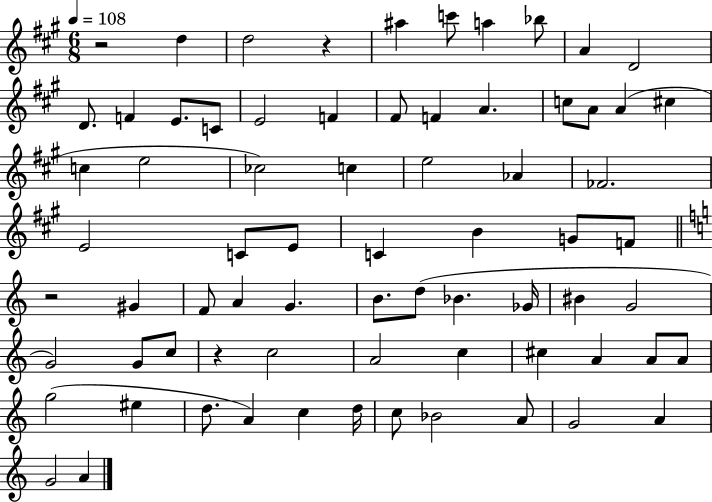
R/h D5/q D5/h R/q A#5/q C6/e A5/q Bb5/e A4/q D4/h D4/e. F4/q E4/e. C4/e E4/h F4/q F#4/e F4/q A4/q. C5/e A4/e A4/q C#5/q C5/q E5/h Cb5/h C5/q E5/h Ab4/q Fb4/h. E4/h C4/e E4/e C4/q B4/q G4/e F4/e R/h G#4/q F4/e A4/q G4/q. B4/e. D5/e Bb4/q. Gb4/s B#4/q G4/h G4/h G4/e C5/e R/q C5/h A4/h C5/q C#5/q A4/q A4/e A4/e G5/h E#5/q D5/e. A4/q C5/q D5/s C5/e Bb4/h A4/e G4/h A4/q G4/h A4/q